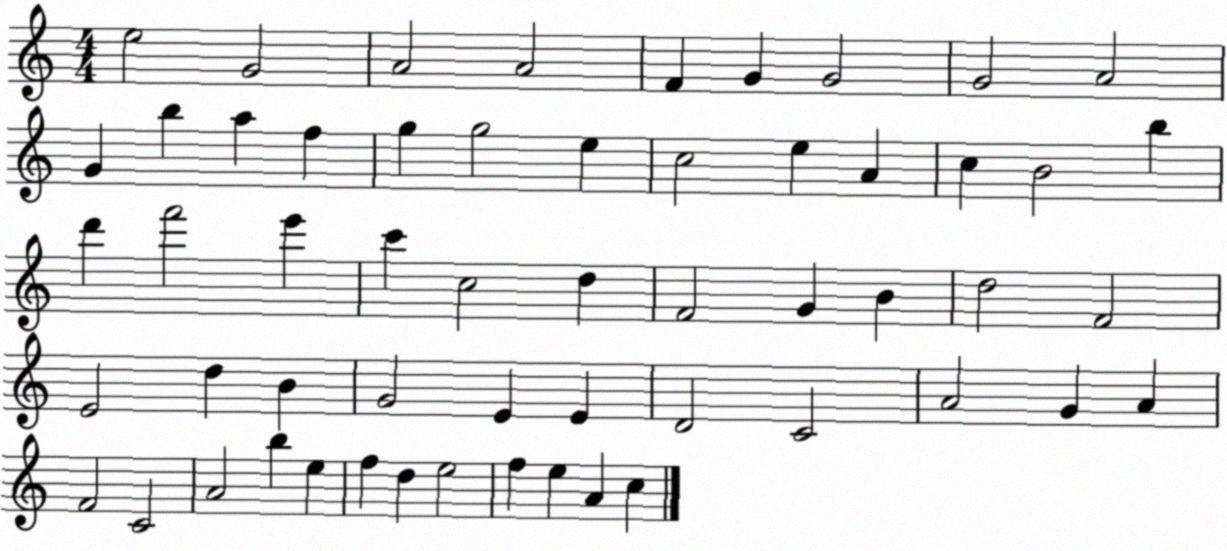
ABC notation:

X:1
T:
M:4/4
L:1/8
K:C
e4 G4 | A4 A4 | F2 G2 G4 | G4 A4 |
G2 b2 a2 f2 | g2 g4 e2 | c4 e2 A2 | c2 B4 b2 |
d'2 f'4 e'2 | c'2 c4 d2 | F4 G2 B2 | d4 F4 |
E4 d2 B2 | G4 E2 E2 | D4 C4 | A4 G2 A2 |
F4 C4 | A4 b2 e2 | f2 d2 e4 | f2 e2 A2 c2 |]